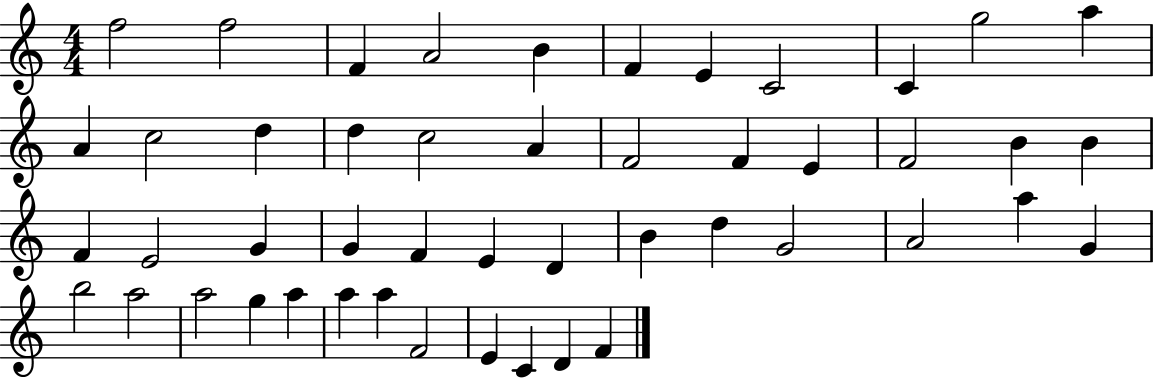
X:1
T:
M:4/4
L:1/8
K:C
f4 f4 | F2 A4 B2 | F2 E2 C4 | C2 g4 a2 |
A2 c4 d2 | d2 c4 A2 | F4 F2 E2 | F4 B2 B2 |
F2 E4 G2 | G2 F2 E2 D2 | B2 d2 G4 | A4 a2 G2 |
b4 a4 | a4 g2 a2 | a2 a2 F4 | E2 C2 D2 F2 |]